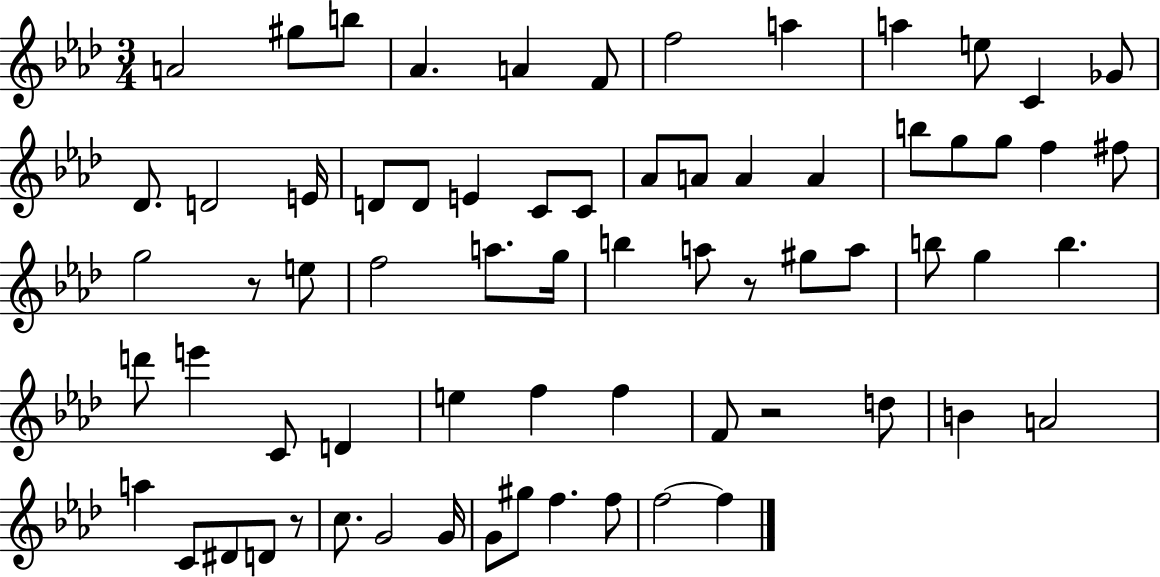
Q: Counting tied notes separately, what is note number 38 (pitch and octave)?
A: A5